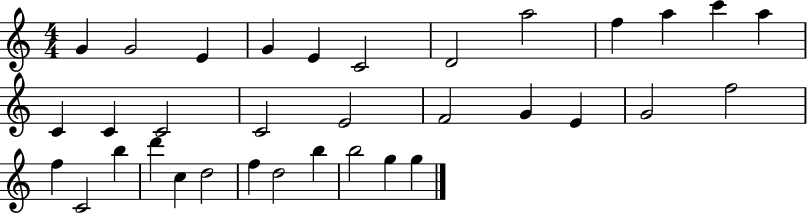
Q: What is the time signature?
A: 4/4